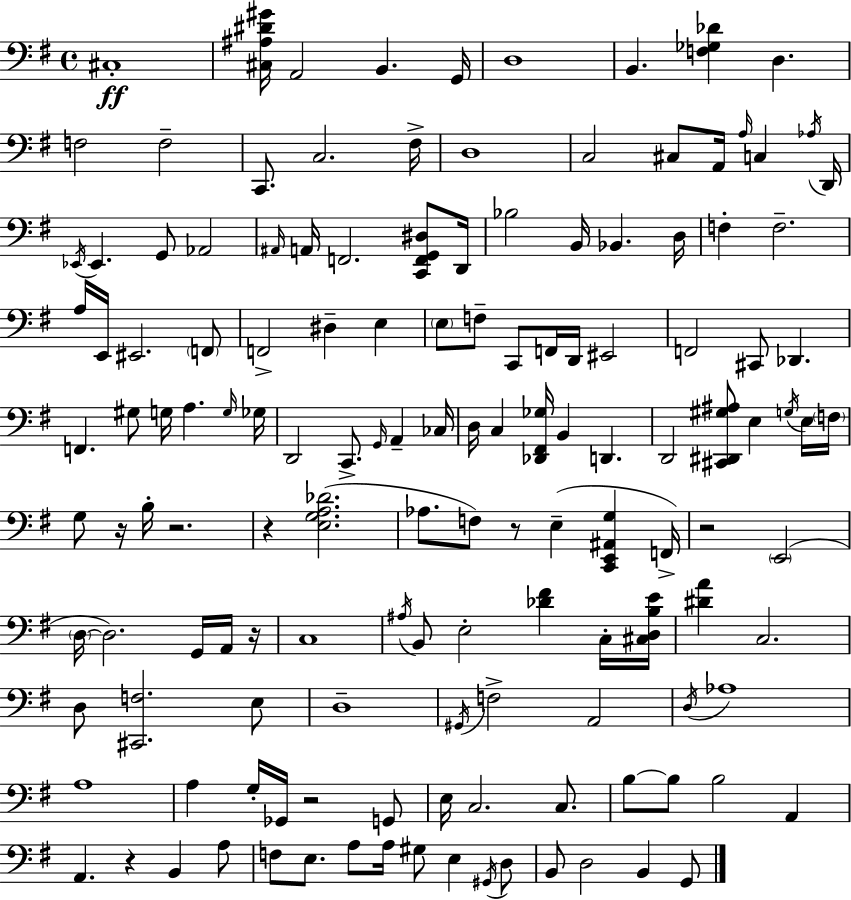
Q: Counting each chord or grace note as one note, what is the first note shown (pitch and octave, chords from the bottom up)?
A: C#3